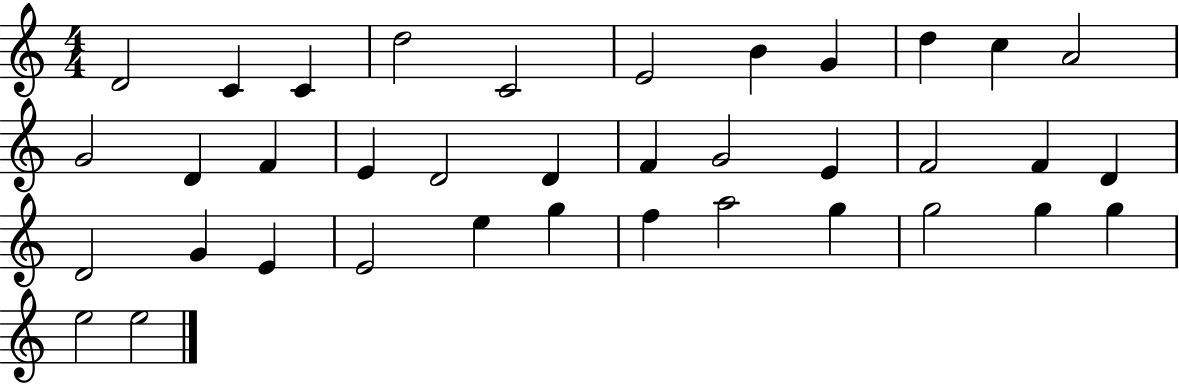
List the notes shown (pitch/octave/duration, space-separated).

D4/h C4/q C4/q D5/h C4/h E4/h B4/q G4/q D5/q C5/q A4/h G4/h D4/q F4/q E4/q D4/h D4/q F4/q G4/h E4/q F4/h F4/q D4/q D4/h G4/q E4/q E4/h E5/q G5/q F5/q A5/h G5/q G5/h G5/q G5/q E5/h E5/h